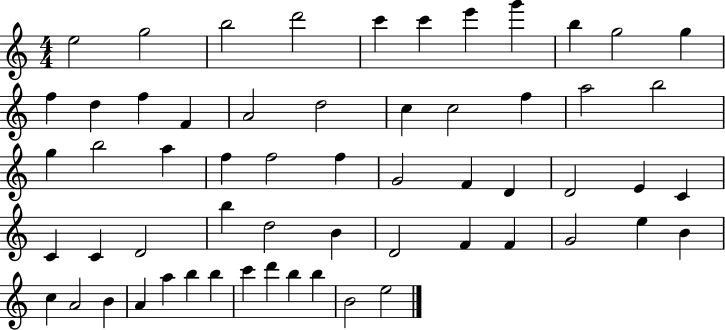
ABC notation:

X:1
T:
M:4/4
L:1/8
K:C
e4 g4 | b4 d'4 | c'2 c'2 e'2 g'2 | b2 g4 g2 |
f2 d2 f2 F2 | A4 d4 | c2 c4 f2 | a4 b4 |
g2 b4 a2 | f2 f4 f2 | G4 F2 D2 | D4 E2 C2 |
C2 C2 D4 | b2 d4 B2 | D4 F2 F2 | G4 e2 B2 |
c2 A4 B2 | A2 a2 b2 b2 | c'2 d'2 b2 b2 | B4 e4 |]